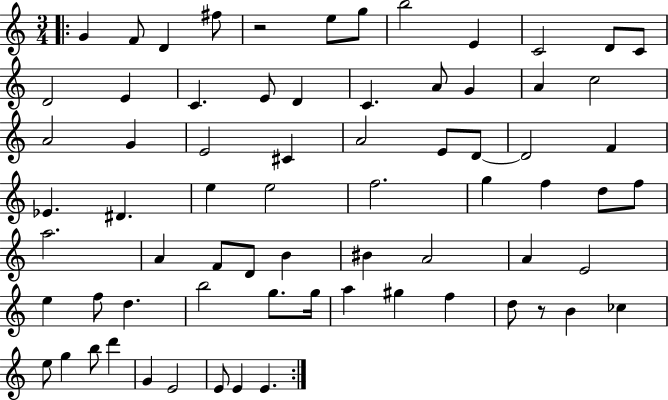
X:1
T:
M:3/4
L:1/8
K:C
|: G2 F D2 ^f | z4 e g | b4 E2 | C4 D C |
D4 E2 | C3 E D2 | C3 A G2 | A2 c4 |
A4 G2 | E4 ^C2 | A4 E D- | D4 F2 |
_E3 ^D3 | e2 e4 | f6 | g2 f2 d f |
a6 | A2 F D B2 | ^B2 A4 | A2 E4 |
e2 f d3 | b4 g3/2 g/2 | a2 ^g2 f2 | d z B2 _c2 |
e g2 b d'2 | G2 E4 | E E2 E3 :|